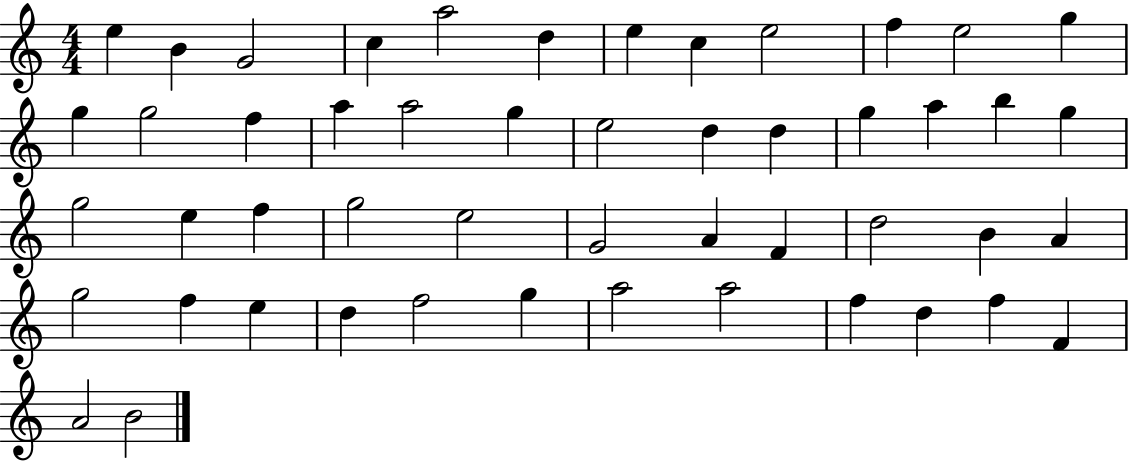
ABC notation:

X:1
T:
M:4/4
L:1/8
K:C
e2 B2 G4 | c2 a4 d2 | e2 c2 e4 | f2 e4 g2 |
g2 g4 f2 | a2 a4 g2 | e4 d2 d2 | g2 a2 b2 g2 |
g4 e2 f2 | g4 e4 | G4 A2 F2 | d4 B2 A2 |
g4 f2 e2 | d2 f4 g2 | a4 a4 | f2 d2 f2 F2 |
A4 B4 |]